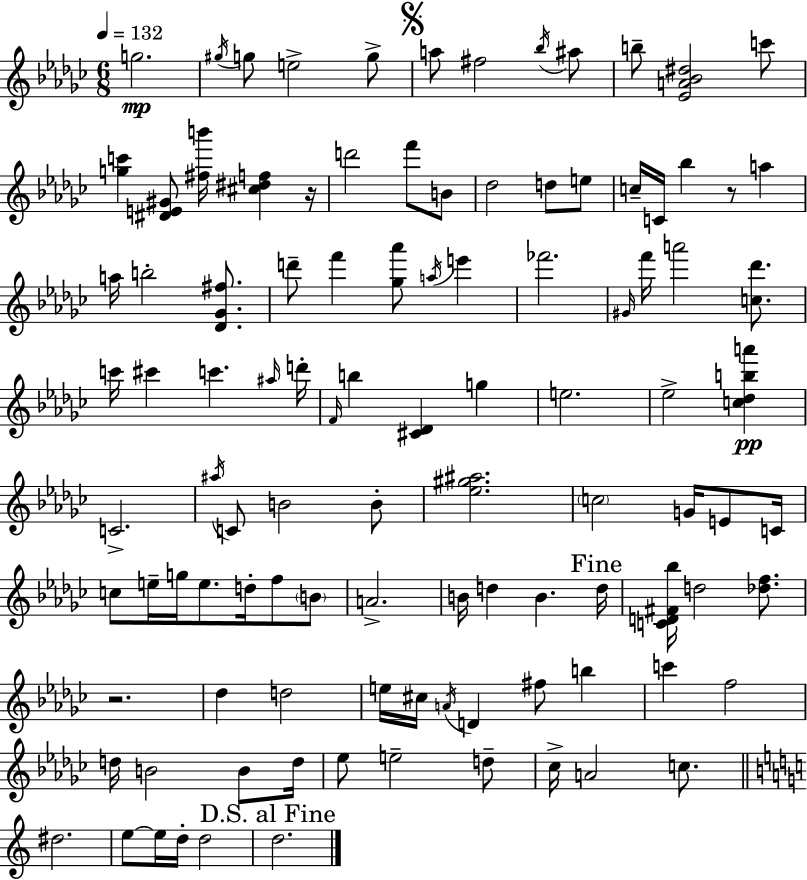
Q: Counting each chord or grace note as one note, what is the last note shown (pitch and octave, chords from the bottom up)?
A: D5